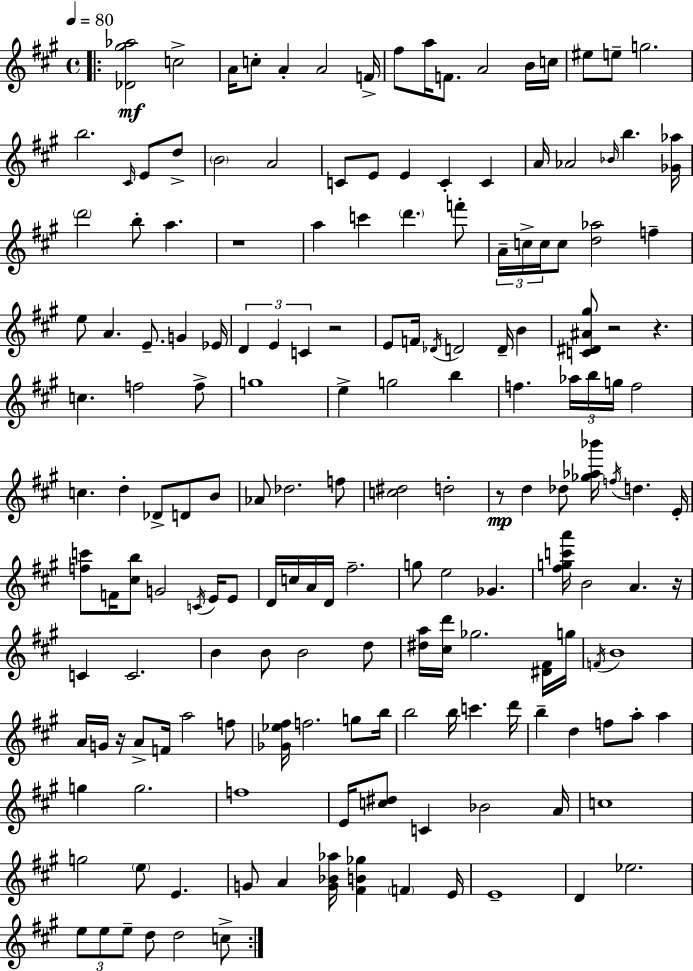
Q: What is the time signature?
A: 4/4